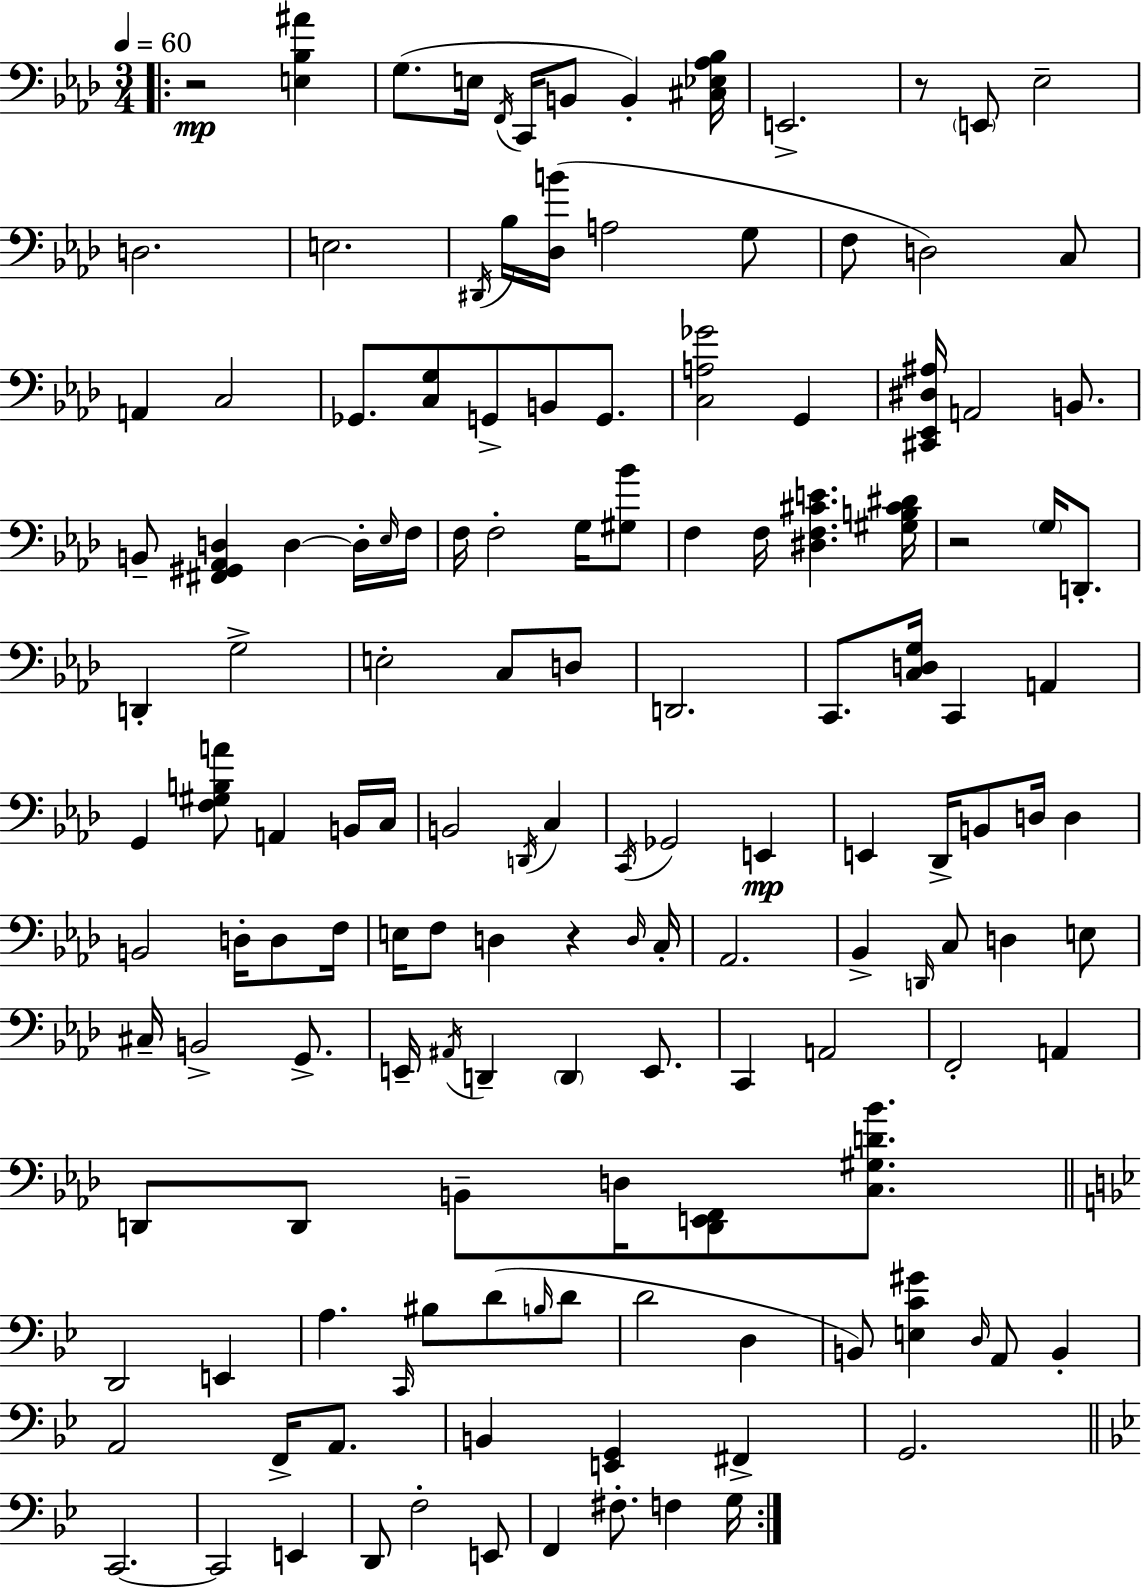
R/h [E3,Bb3,A#4]/q G3/e. E3/s {F2/s} C2/s B2/e B2/q [C#3,Eb3,Ab3,Bb3]/s E2/h. R/e E2/e Eb3/h D3/h. E3/h. {D#2/s} Bb3/s [Db3,B4]/s A3/h G3/e F3/e D3/h C3/e A2/q C3/h Gb2/e. [C3,G3]/e G2/e B2/e G2/e. [C3,A3,Gb4]/h G2/q [C#2,Eb2,D#3,A#3]/s A2/h B2/e. B2/e [F#2,G#2,Ab2,D3]/q D3/q D3/s {Eb3/s} F3/s F3/s F3/h G3/s [G#3,Bb4]/e F3/q F3/s [D#3,F3,C#4,E4]/q. [G#3,B3,C#4,D#4]/s R/h G3/s D2/e. D2/q G3/h E3/h C3/e D3/e D2/h. C2/e. [C3,D3,G3]/s C2/q A2/q G2/q [F3,G#3,B3,A4]/e A2/q B2/s C3/s B2/h {D2/s} C3/q {C2/s} Gb2/h E2/q E2/q Db2/s B2/e D3/s D3/q B2/h D3/s D3/e F3/s E3/s F3/e D3/q R/q {D3/s} C3/s Ab2/h. Bb2/q {D2/s} C3/e D3/q E3/e C#3/s B2/h G2/e. E2/s {A#2/s} D2/q D2/q E2/e. C2/q A2/h F2/h A2/q D2/e D2/e B2/e D3/s [D2,E2,F2]/e [C3,G#3,D4,Bb4]/e. D2/h E2/q A3/q. {C2/s} B#3/e D4/e {B3/s} D4/e D4/h D3/q B2/e [E3,C4,G#4]/q {D3/s} A2/e B2/q A2/h F2/s A2/e. B2/q [E2,G2]/q F#2/q G2/h. C2/h. C2/h E2/q D2/e F3/h E2/e F2/q F#3/e. F3/q G3/s